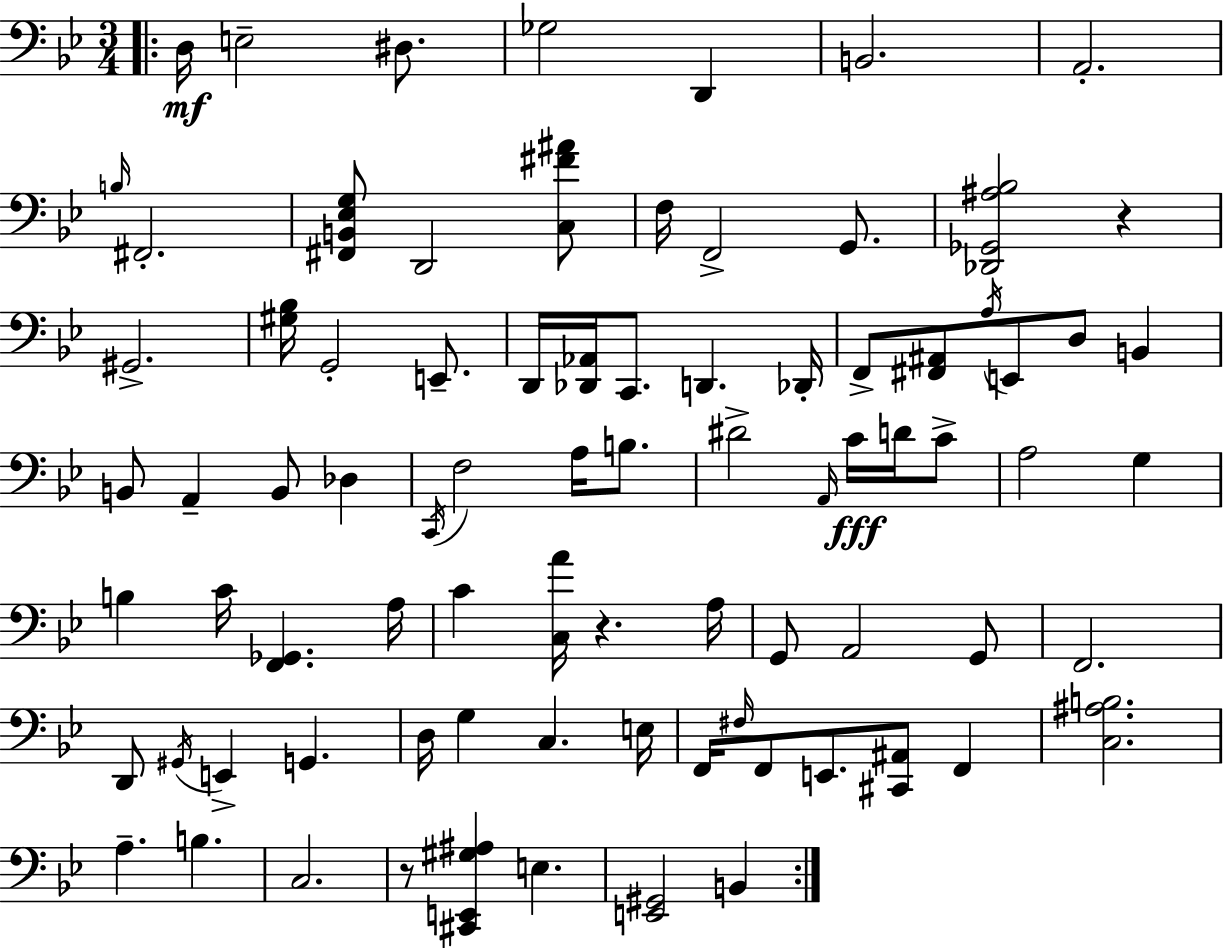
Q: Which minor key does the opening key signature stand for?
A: G minor